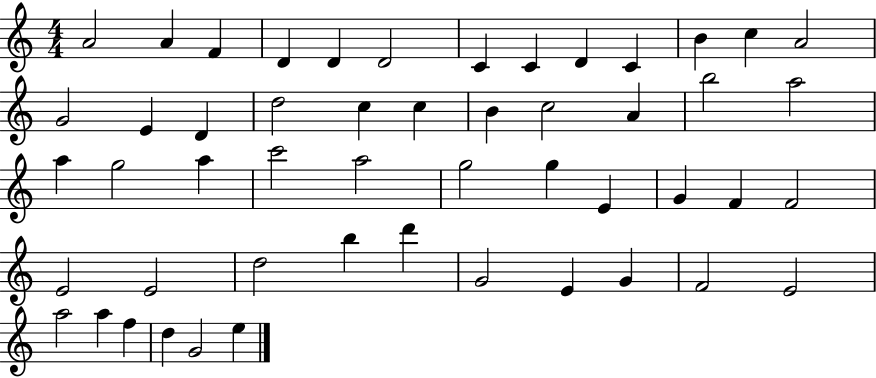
X:1
T:
M:4/4
L:1/8
K:C
A4 A2 F2 | D2 D2 D4 | C2 C2 D2 C2 | B2 c2 A4 |
G4 E2 D2 | d4 c2 c2 | B2 c4 A2 | b4 a4 |
a2 g4 a2 | c'4 a4 | g4 g2 E2 | G2 F2 F4 |
E4 E4 | d4 b2 d'2 | G4 E2 G2 | F4 E4 |
a4 a2 f2 | d2 G4 e2 |]